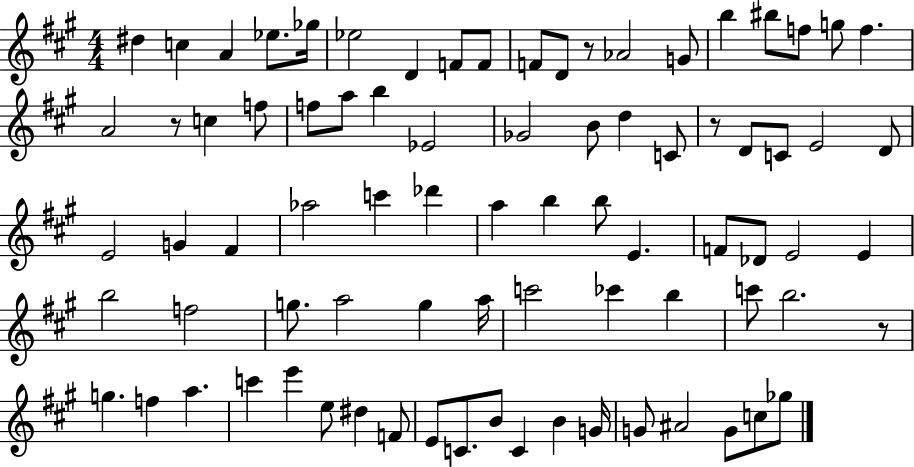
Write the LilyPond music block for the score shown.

{
  \clef treble
  \numericTimeSignature
  \time 4/4
  \key a \major
  dis''4 c''4 a'4 ees''8. ges''16 | ees''2 d'4 f'8 f'8 | f'8 d'8 r8 aes'2 g'8 | b''4 bis''8 f''8 g''8 f''4. | \break a'2 r8 c''4 f''8 | f''8 a''8 b''4 ees'2 | ges'2 b'8 d''4 c'8 | r8 d'8 c'8 e'2 d'8 | \break e'2 g'4 fis'4 | aes''2 c'''4 des'''4 | a''4 b''4 b''8 e'4. | f'8 des'8 e'2 e'4 | \break b''2 f''2 | g''8. a''2 g''4 a''16 | c'''2 ces'''4 b''4 | c'''8 b''2. r8 | \break g''4. f''4 a''4. | c'''4 e'''4 e''8 dis''4 f'8 | e'8 c'8. b'8 c'4 b'4 g'16 | g'8 ais'2 g'8 c''8 ges''8 | \break \bar "|."
}